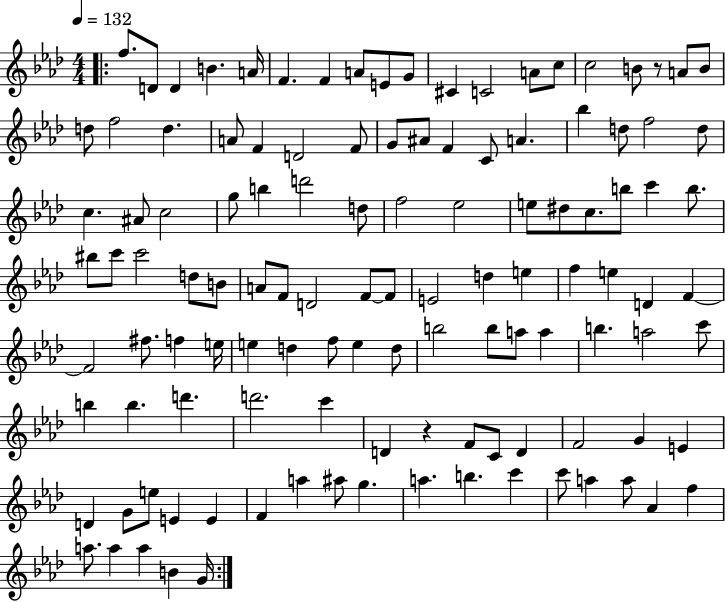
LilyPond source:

{
  \clef treble
  \numericTimeSignature
  \time 4/4
  \key aes \major
  \tempo 4 = 132
  \repeat volta 2 { \bar ".|:" f''8. d'8 d'4 b'4. a'16 | f'4. f'4 a'8 e'8 g'8 | cis'4 c'2 a'8 c''8 | c''2 b'8 r8 a'8 b'8 | \break d''8 f''2 d''4. | a'8 f'4 d'2 f'8 | g'8 ais'8 f'4 c'8 a'4. | bes''4 d''8 f''2 d''8 | \break c''4. ais'8 c''2 | g''8 b''4 d'''2 d''8 | f''2 ees''2 | e''8 dis''8 c''8. b''8 c'''4 b''8. | \break bis''8 c'''8 c'''2 d''8 b'8 | a'8 f'8 d'2 f'8~ f'8 | e'2 d''4 e''4 | f''4 e''4 d'4 f'4~ | \break f'2 fis''8. f''4 e''16 | e''4 d''4 f''8 e''4 d''8 | b''2 b''8 a''8 a''4 | b''4. a''2 c'''8 | \break b''4 b''4. d'''4. | d'''2. c'''4 | d'4 r4 f'8 c'8 d'4 | f'2 g'4 e'4 | \break d'4 g'8 e''8 e'4 e'4 | f'4 a''4 ais''8 g''4. | a''4. b''4. c'''4 | c'''8 a''4 a''8 aes'4 f''4 | \break a''8. a''4 a''4 b'4 g'16 | }
}